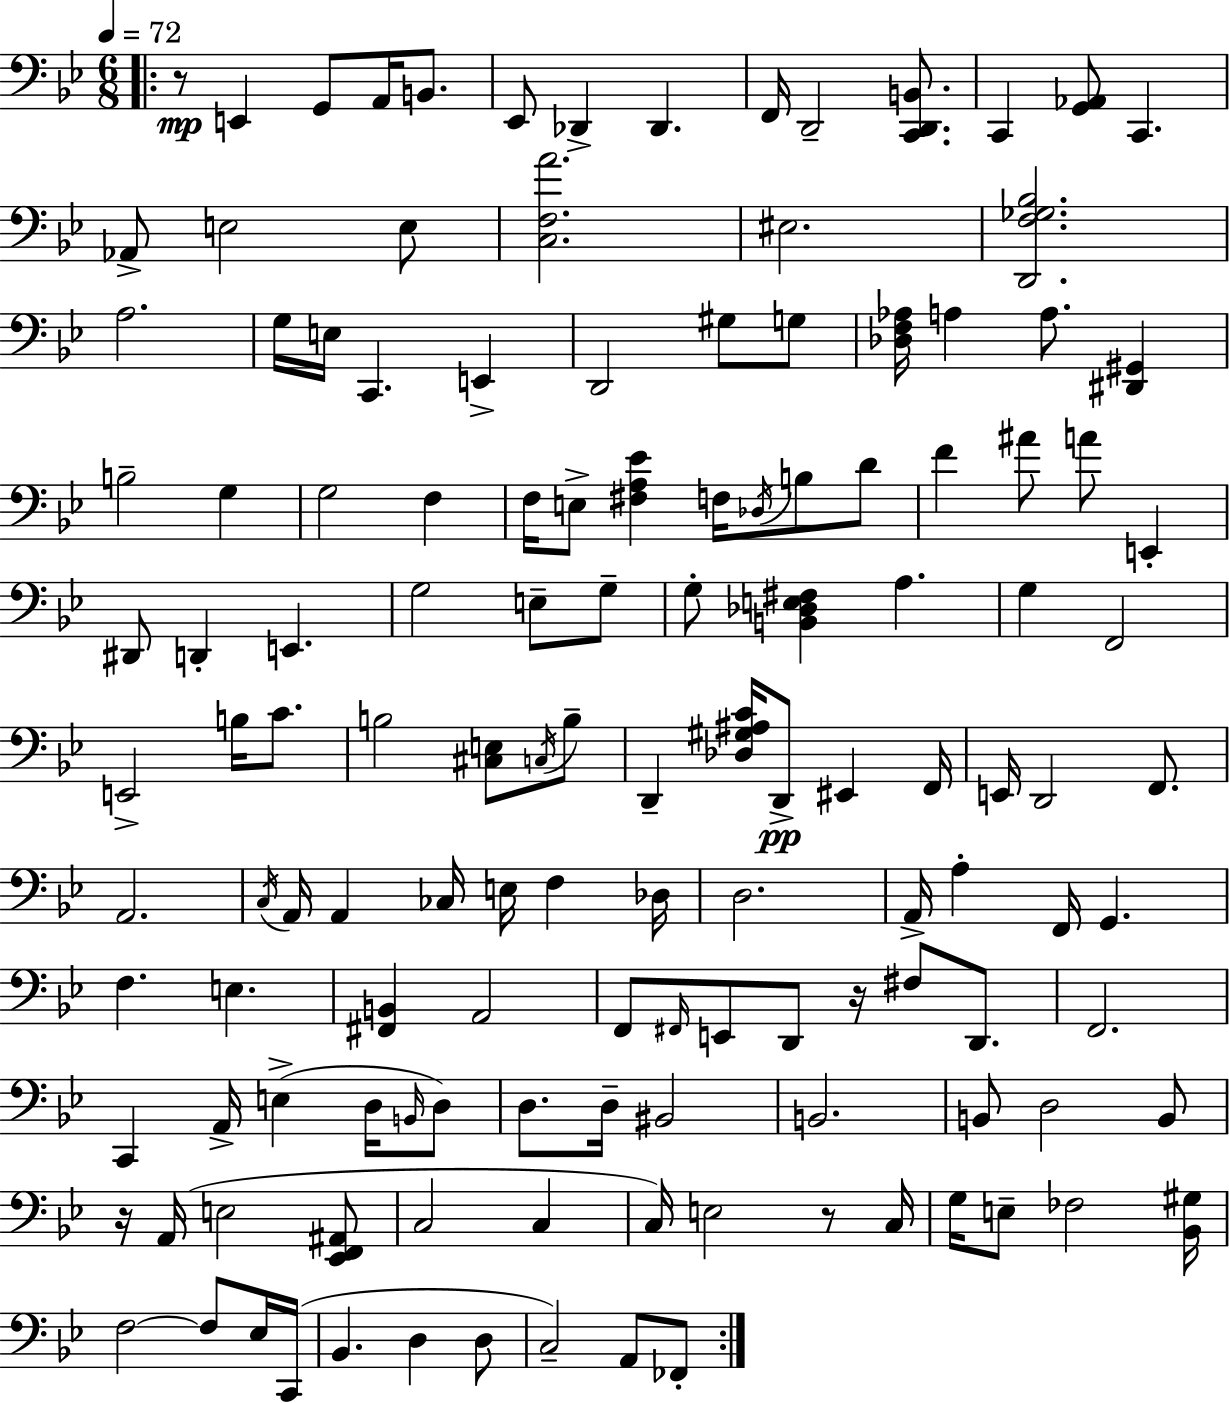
{
  \clef bass
  \numericTimeSignature
  \time 6/8
  \key g \minor
  \tempo 4 = 72
  \repeat volta 2 { \bar ".|:" r8\mp e,4 g,8 a,16 b,8. | ees,8 des,4-> des,4. | f,16 d,2-- <c, d, b,>8. | c,4 <g, aes,>8 c,4. | \break aes,8-> e2 e8 | <c f a'>2. | eis2. | <d, f ges bes>2. | \break a2. | g16 e16 c,4. e,4-> | d,2 gis8 g8 | <des f aes>16 a4 a8. <dis, gis,>4 | \break b2-- g4 | g2 f4 | f16 e8-> <fis a ees'>4 f16 \acciaccatura { des16 } b8 d'8 | f'4 ais'8 a'8 e,4-. | \break dis,8 d,4-. e,4. | g2 e8-- g8-- | g8-. <b, des e fis>4 a4. | g4 f,2 | \break e,2-> b16 c'8. | b2 <cis e>8 \acciaccatura { c16 } b8-- | d,4-- <des gis ais c'>16 d,8->\pp eis,4 f,16 | e,16 d,2 f,8. | \break a,2. | \acciaccatura { c16 } a,16 a,4 ces16 e16 f4 des16 | d2. | a,16-> a4-. f,16 g,4. | \break f4. e4. | <fis, b,>4 a,2 | f,8 \grace { fis,16 } e,8 d,8 r16 fis8 d,8. | f,2. | \break c,4 a,16-> e4->( d16 \grace { b,16 } d8) | d8. d16-- bis,2 | b,2. | b,8 d2 b,8 | \break r16 a,16( e2 <ees, f, ais,>8 | c2 c4 | c16) e2 r8 c16 | g16 e8-- fes2 <bes, gis>16 | \break f2~ f8 ees16 c,16( | bes,4. d4 d8 | c2--) a,8 fes,8-. | }
}